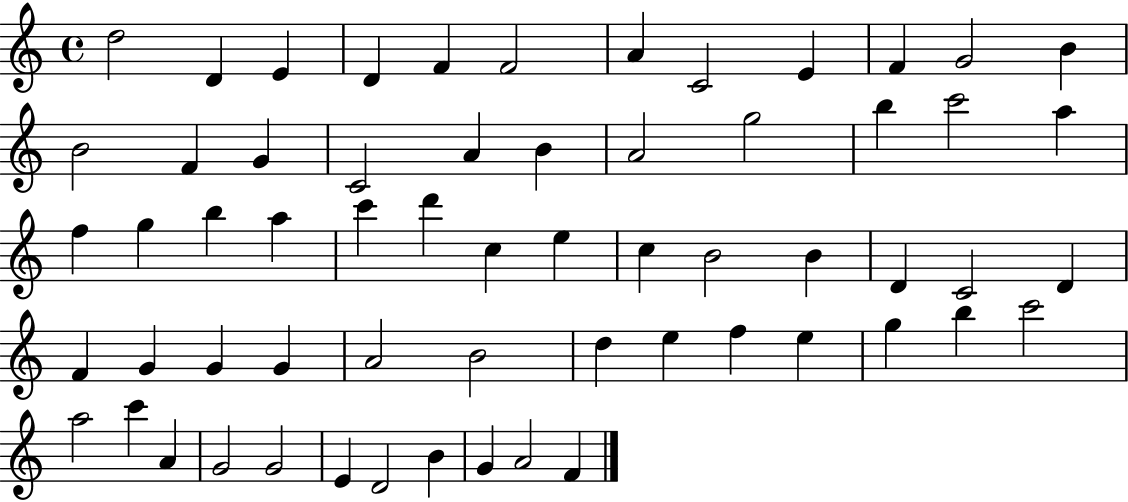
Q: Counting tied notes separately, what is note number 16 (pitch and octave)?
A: C4